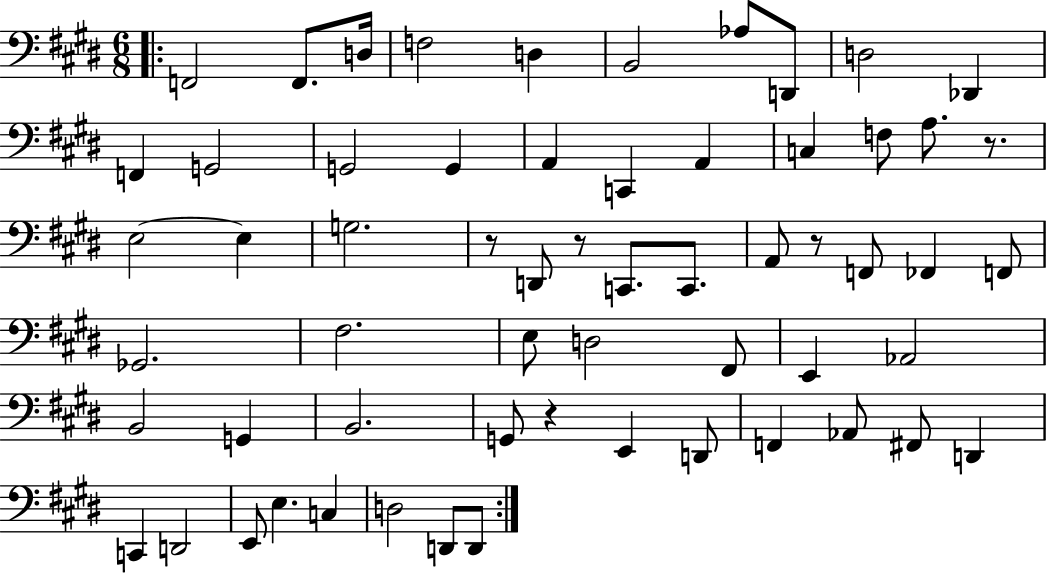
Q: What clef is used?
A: bass